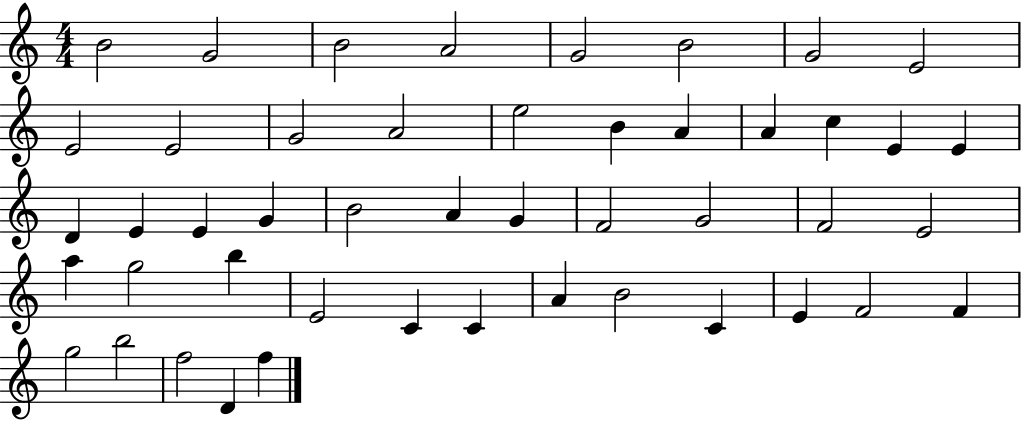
{
  \clef treble
  \numericTimeSignature
  \time 4/4
  \key c \major
  b'2 g'2 | b'2 a'2 | g'2 b'2 | g'2 e'2 | \break e'2 e'2 | g'2 a'2 | e''2 b'4 a'4 | a'4 c''4 e'4 e'4 | \break d'4 e'4 e'4 g'4 | b'2 a'4 g'4 | f'2 g'2 | f'2 e'2 | \break a''4 g''2 b''4 | e'2 c'4 c'4 | a'4 b'2 c'4 | e'4 f'2 f'4 | \break g''2 b''2 | f''2 d'4 f''4 | \bar "|."
}